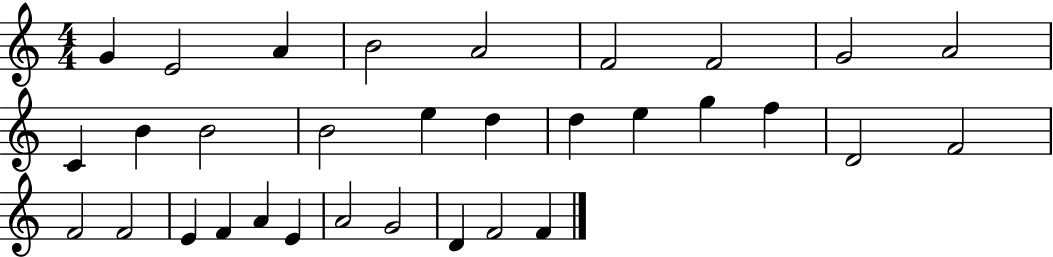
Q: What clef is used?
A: treble